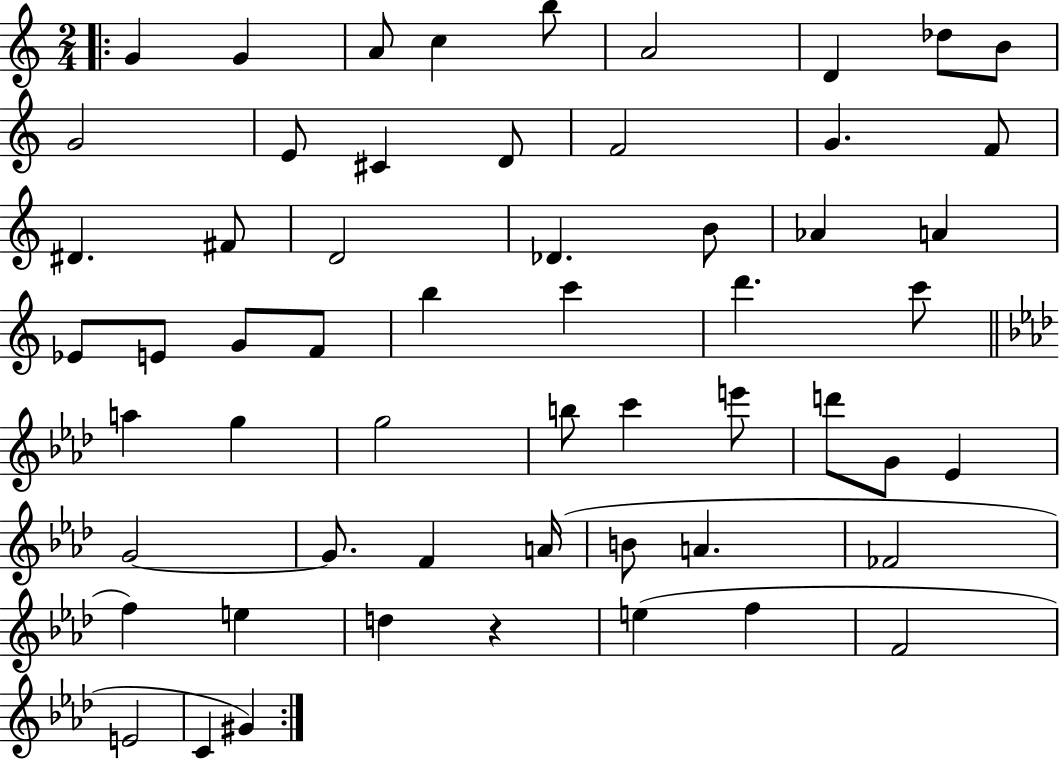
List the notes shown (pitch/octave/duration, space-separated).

G4/q G4/q A4/e C5/q B5/e A4/h D4/q Db5/e B4/e G4/h E4/e C#4/q D4/e F4/h G4/q. F4/e D#4/q. F#4/e D4/h Db4/q. B4/e Ab4/q A4/q Eb4/e E4/e G4/e F4/e B5/q C6/q D6/q. C6/e A5/q G5/q G5/h B5/e C6/q E6/e D6/e G4/e Eb4/q G4/h G4/e. F4/q A4/s B4/e A4/q. Fb4/h F5/q E5/q D5/q R/q E5/q F5/q F4/h E4/h C4/q G#4/q